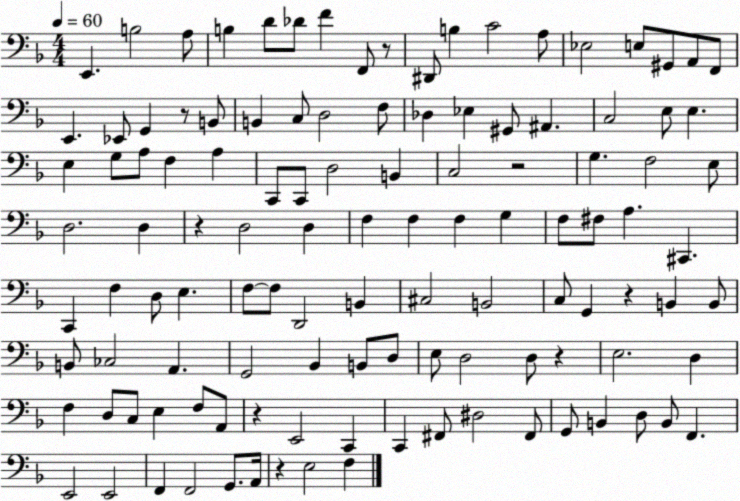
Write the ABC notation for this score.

X:1
T:
M:4/4
L:1/8
Q:1/4=60
K:F clef=bass
E,,3 =B,4 A, | =B,2 D _D F2 F,, z | ^D,, =B,2 C4 A, | _E,4 =E, ^G,, A,, F,, |
E,,3 _E,, G,,2 z =B,, | =B,,2 C, D,4 F, | _D,2 _E,2 ^G,, ^A,,3 | C,4 E, E,3 |
E,2 G, A, F,2 A,2 | C,, C,, D,4 =B,,2 | C,4 z4 | G,3 F,4 E, |
D,6 D,2 | z2 D,4 D,2 | F,2 F,2 F,2 G,2 | F, ^F, A,3 ^C,,3 |
C,,2 F,2 D, E,3 | F,- F, D,,4 =B,,2 | ^C,4 =B,,4 | C, G,,2 z2 =B,,2 =B,, |
=B,, _C,4 A,,3 | G,,4 B,,2 =B,, D, | E, D,4 D, z2 | E,6 D,2 |
F,2 D, C, E,2 F, A,, | z2 E,,4 C,,2 | C,,2 ^F,, ^D,4 ^F,, | G,, =B,,2 D, =B,, F,,3 |
E,,4 E,,4 | F,,2 F,,4 G,,3/2 A,,/2 | z2 E,4 F,2 |]